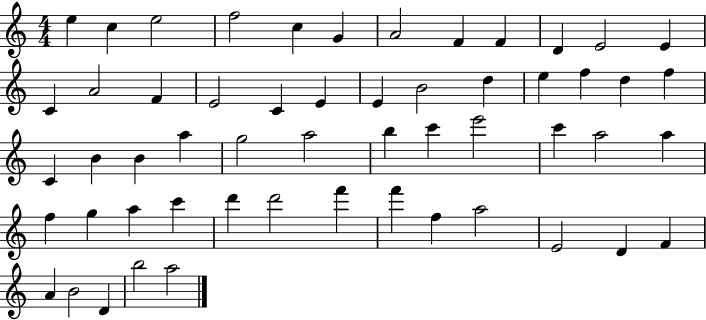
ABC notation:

X:1
T:
M:4/4
L:1/8
K:C
e2 c2 e4 | f4 c2 G2 | A4 F2 F2 | D2 E4 E2 |
C2 A4 F2 | E4 C2 E2 | E2 B4 d2 | e2 f2 d2 f2 |
C2 B2 B2 a2 | g4 a4 | b2 c'2 e'4 | c'2 a4 a2 |
f2 g2 a2 c'2 | d'2 d'4 f'2 | f'2 f2 a4 | E4 D2 F2 |
A2 B4 D2 | b4 a4 |]